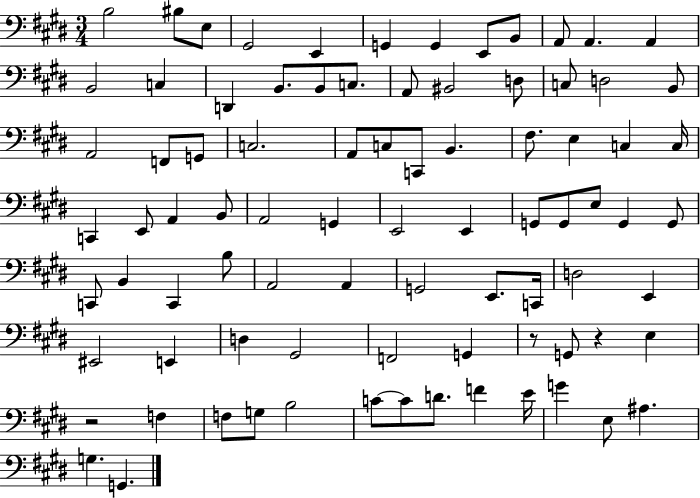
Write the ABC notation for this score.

X:1
T:
M:3/4
L:1/8
K:E clef=bass
B,4 ^B, E, | G,,4 E,,2 | =G,,2 =G,,2 E,, B,, | A,, A,,3 A,,2 |
B,,4 =C,2 | =D,,2 B,,3/2 B,, =C,3/2 | A,, ^B,,4 =D, | =C, =D,4 B,, |
A,,4 =F,, =G,, | =C,6 | A,, =C, =C,, B,,3 | F,3/2 E,2 =C,2 =C,/2 |
=C,,2 E,, A,,2 B,, | A,,4 =G,,2 | E,,4 E,,2 | =G,, =G,, E, =G,,2 =G,, |
=C,, B,,2 =C,,2 B, | A,,4 A,,2 | =G,,4 E,,3/2 =C,,/2 | =D,4 E,,2 |
^E,,4 =E,,2 | =D,2 G,,4 | =F,,4 =G,,2 | z =G,, z2 E,2 |
z4 =F,2 | =F, =G, B,4 | =C- =C =D3/2 =F2 E/2 | =G2 E, ^A,3 |
=G,3 =G,,3 |]